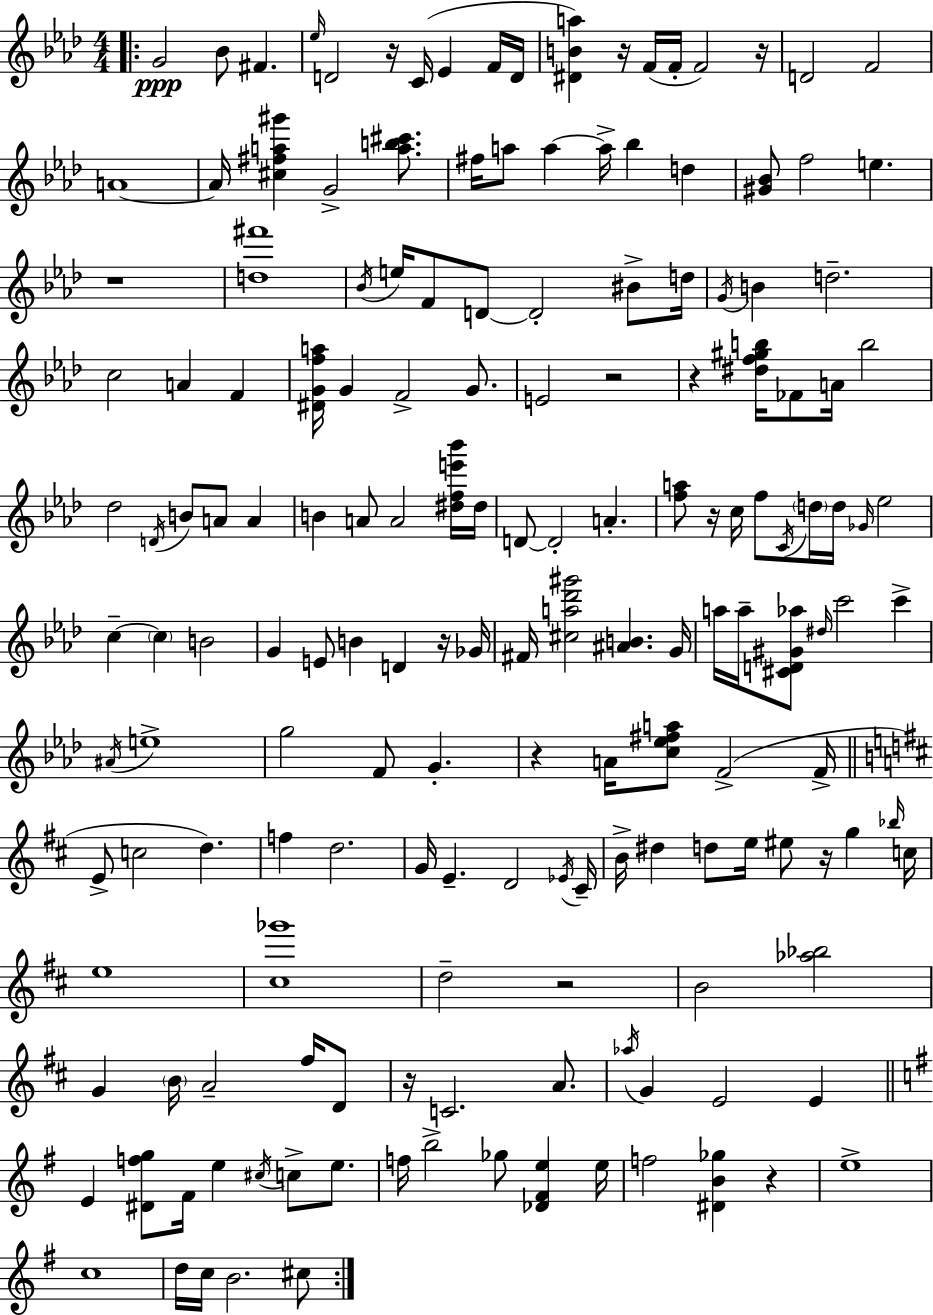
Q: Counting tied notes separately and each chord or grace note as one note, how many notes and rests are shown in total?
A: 167